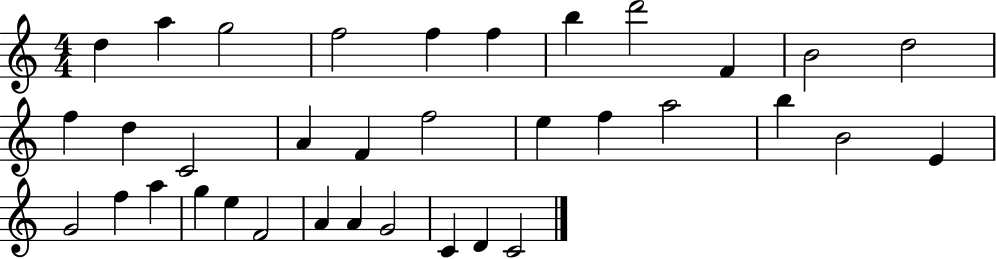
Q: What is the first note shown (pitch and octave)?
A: D5